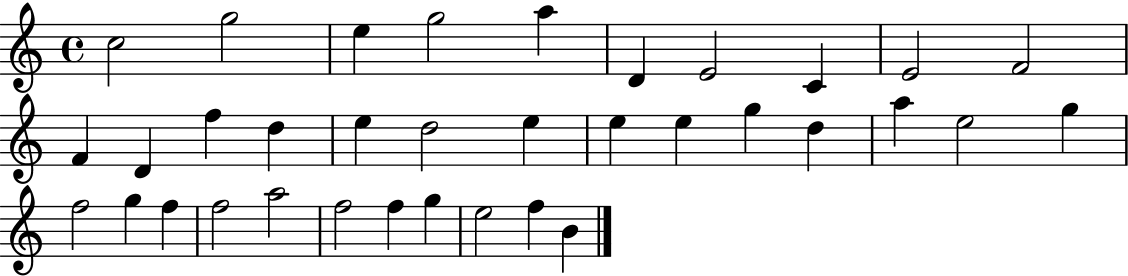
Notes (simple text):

C5/h G5/h E5/q G5/h A5/q D4/q E4/h C4/q E4/h F4/h F4/q D4/q F5/q D5/q E5/q D5/h E5/q E5/q E5/q G5/q D5/q A5/q E5/h G5/q F5/h G5/q F5/q F5/h A5/h F5/h F5/q G5/q E5/h F5/q B4/q